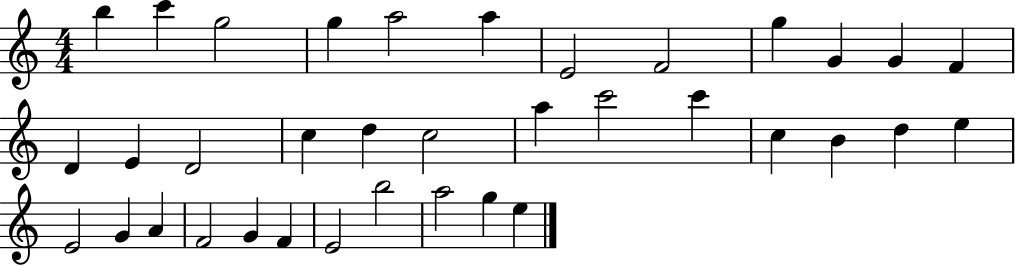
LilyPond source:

{
  \clef treble
  \numericTimeSignature
  \time 4/4
  \key c \major
  b''4 c'''4 g''2 | g''4 a''2 a''4 | e'2 f'2 | g''4 g'4 g'4 f'4 | \break d'4 e'4 d'2 | c''4 d''4 c''2 | a''4 c'''2 c'''4 | c''4 b'4 d''4 e''4 | \break e'2 g'4 a'4 | f'2 g'4 f'4 | e'2 b''2 | a''2 g''4 e''4 | \break \bar "|."
}